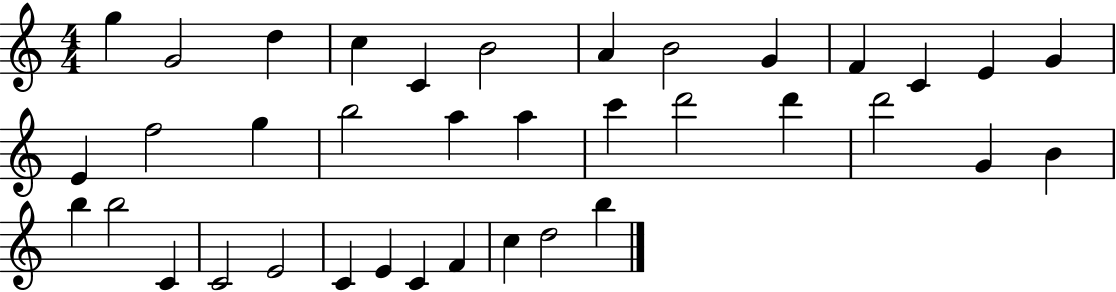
{
  \clef treble
  \numericTimeSignature
  \time 4/4
  \key c \major
  g''4 g'2 d''4 | c''4 c'4 b'2 | a'4 b'2 g'4 | f'4 c'4 e'4 g'4 | \break e'4 f''2 g''4 | b''2 a''4 a''4 | c'''4 d'''2 d'''4 | d'''2 g'4 b'4 | \break b''4 b''2 c'4 | c'2 e'2 | c'4 e'4 c'4 f'4 | c''4 d''2 b''4 | \break \bar "|."
}